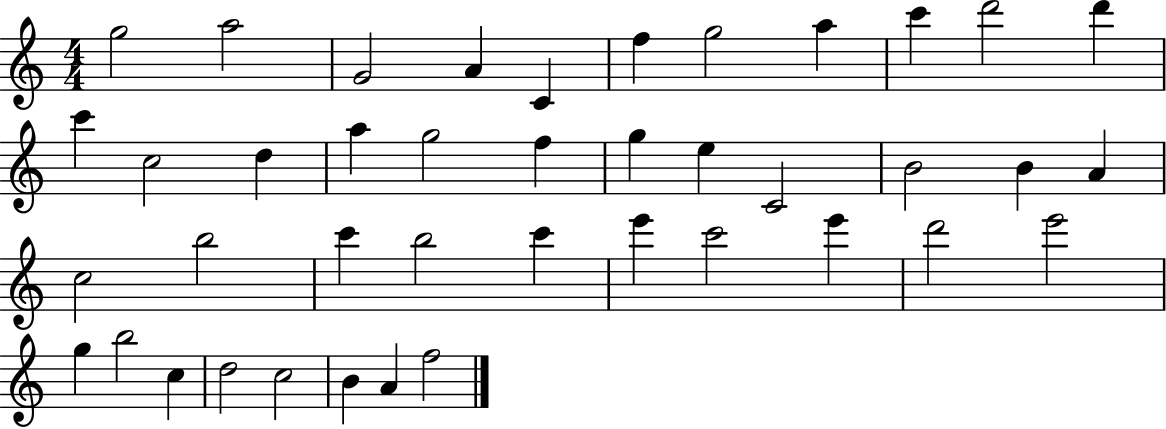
G5/h A5/h G4/h A4/q C4/q F5/q G5/h A5/q C6/q D6/h D6/q C6/q C5/h D5/q A5/q G5/h F5/q G5/q E5/q C4/h B4/h B4/q A4/q C5/h B5/h C6/q B5/h C6/q E6/q C6/h E6/q D6/h E6/h G5/q B5/h C5/q D5/h C5/h B4/q A4/q F5/h